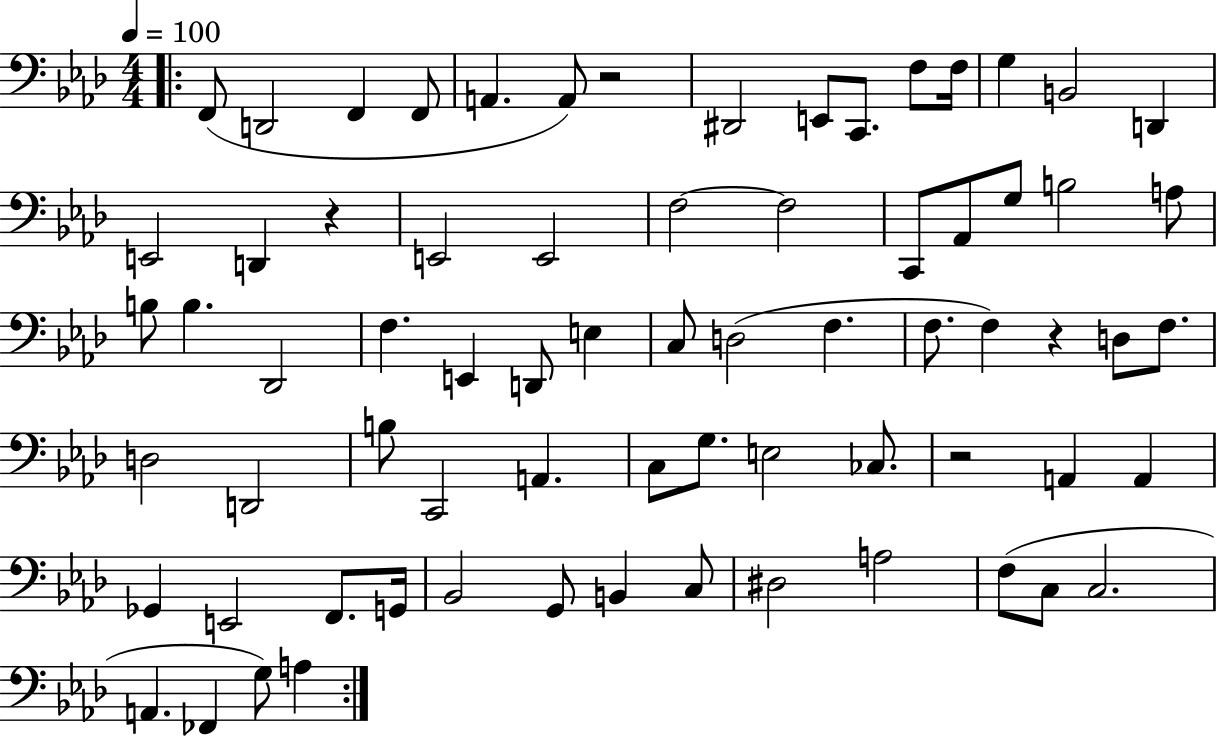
F2/e D2/h F2/q F2/e A2/q. A2/e R/h D#2/h E2/e C2/e. F3/e F3/s G3/q B2/h D2/q E2/h D2/q R/q E2/h E2/h F3/h F3/h C2/e Ab2/e G3/e B3/h A3/e B3/e B3/q. Db2/h F3/q. E2/q D2/e E3/q C3/e D3/h F3/q. F3/e. F3/q R/q D3/e F3/e. D3/h D2/h B3/e C2/h A2/q. C3/e G3/e. E3/h Cb3/e. R/h A2/q A2/q Gb2/q E2/h F2/e. G2/s Bb2/h G2/e B2/q C3/e D#3/h A3/h F3/e C3/e C3/h. A2/q. Fb2/q G3/e A3/q